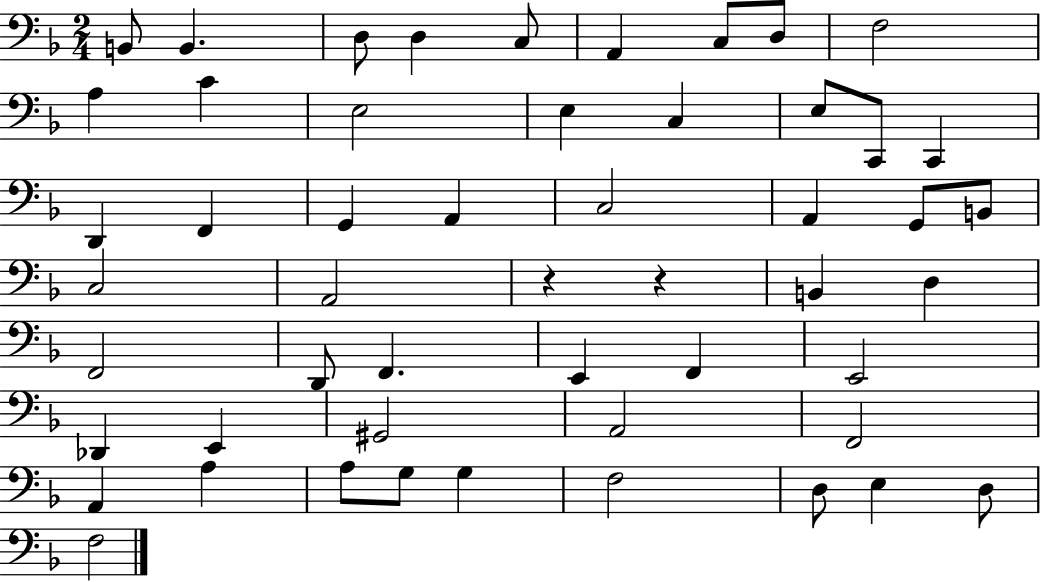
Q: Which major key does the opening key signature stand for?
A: F major